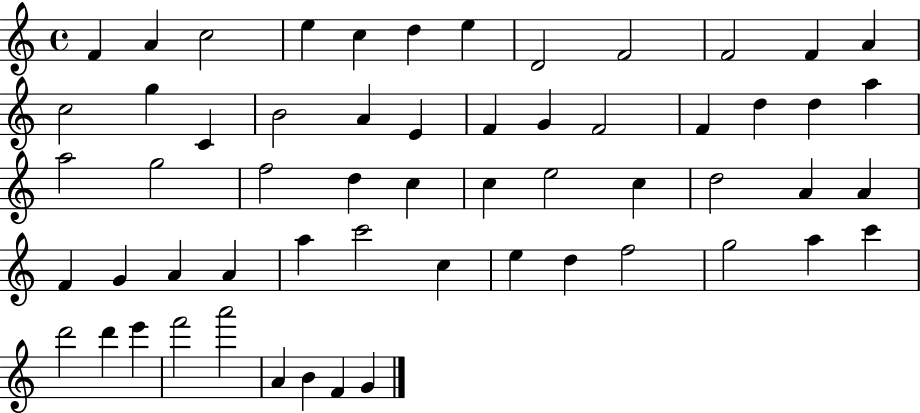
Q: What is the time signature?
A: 4/4